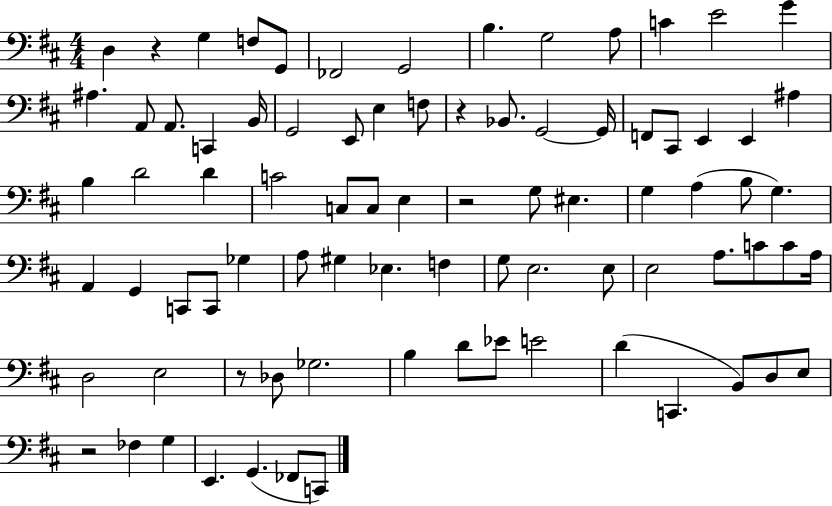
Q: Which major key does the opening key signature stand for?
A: D major